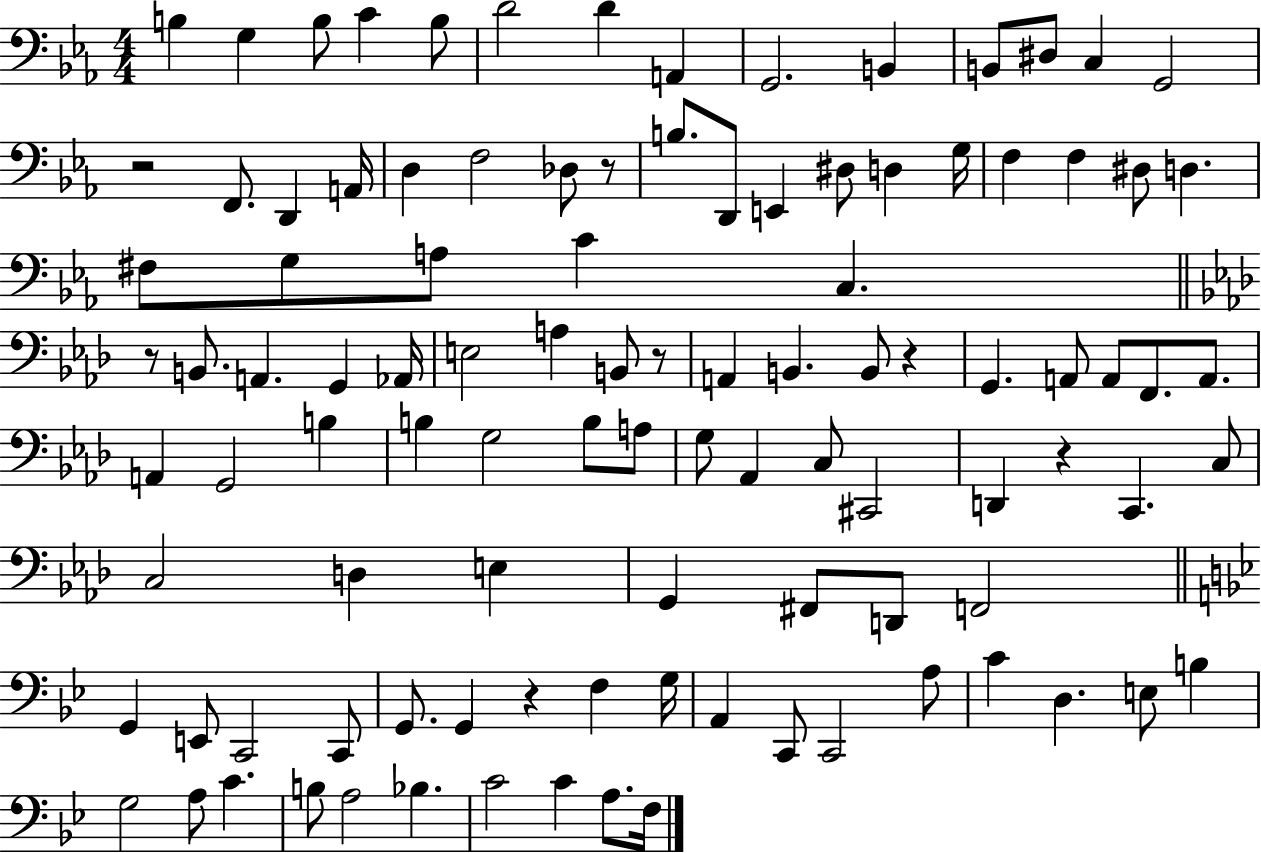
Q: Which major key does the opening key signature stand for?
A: Eb major